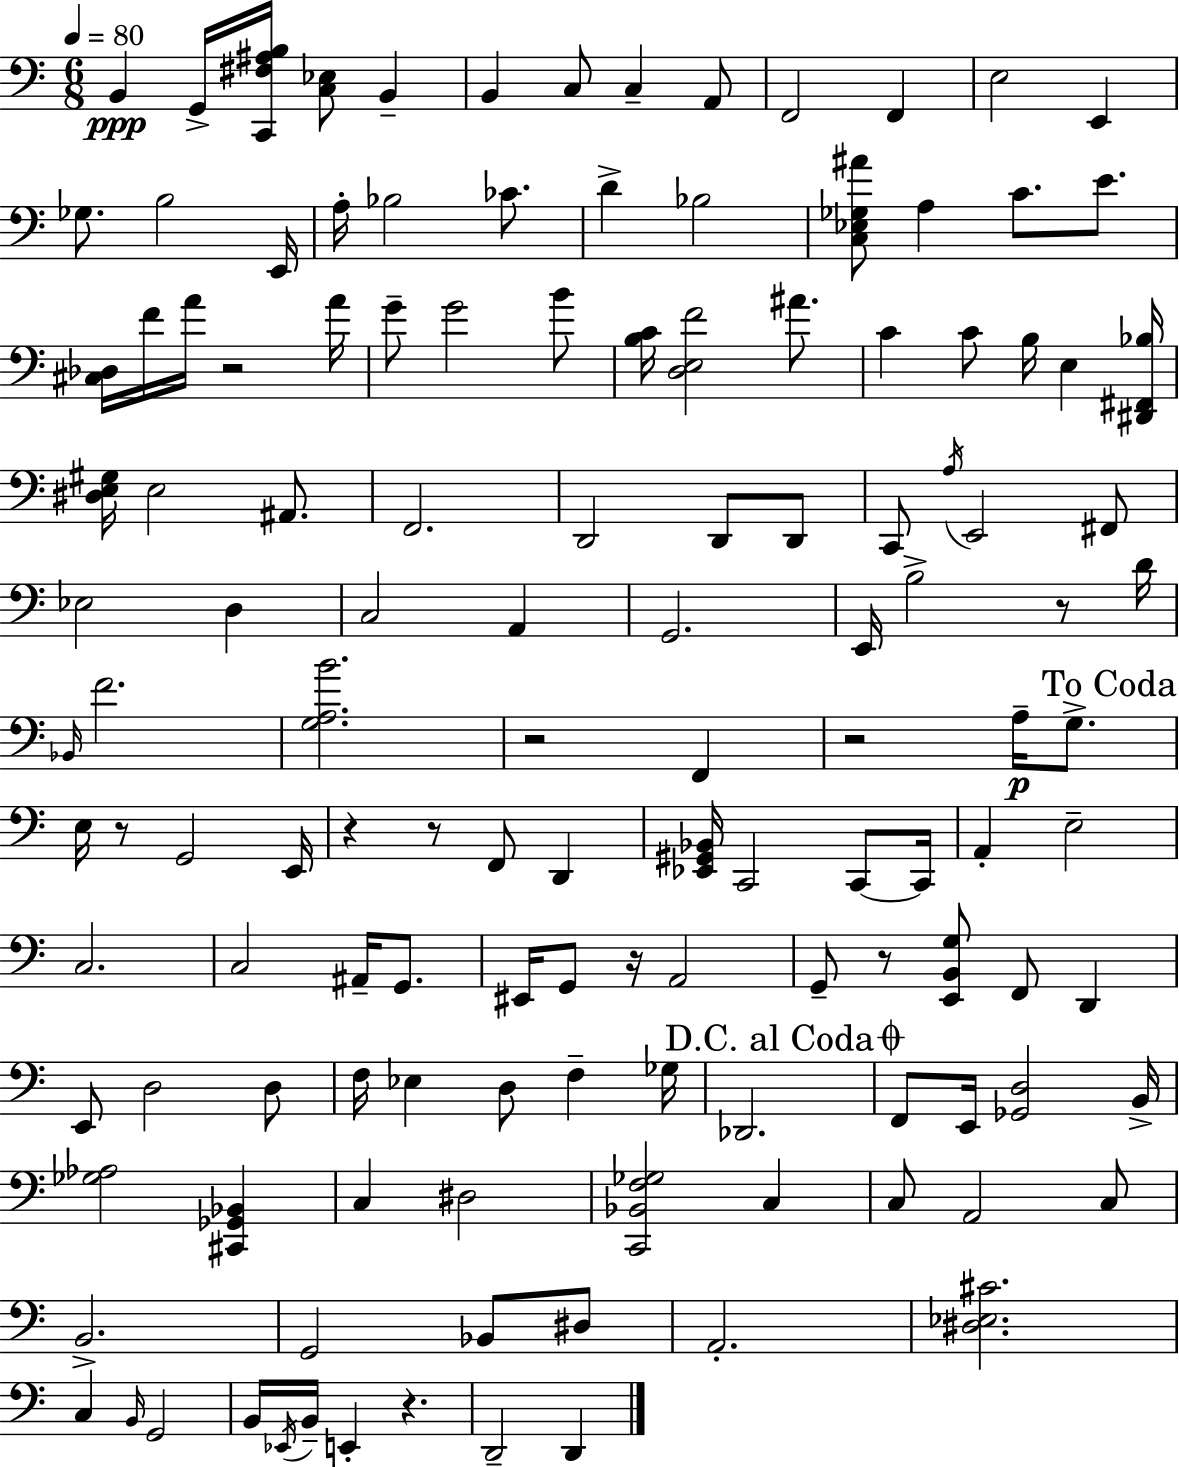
X:1
T:
M:6/8
L:1/8
Q:1/4=80
K:C clef=bass
!ppp!B,,2 !accent!G,,/2 [C,,^F,^A,B,]/2 [C,_E,] !tenuto!B,,2 | B,,2 C, !tenuto!C,2 A,, | F,,4 F,,2 | E,4 E,,2 |
_G,3/2 B,4 E,,/2 | .A,/2 _B,4 _C3/2 | !accent!D2 _B,4 | [C,_E,_G,^A] =A,2 C3/2 =E3/2 |
[^C,_D,]/2 F/2 A/2 z4 A/2 | !tenuto!G G4 B | [B,C]/2 [D,E,F]4 ^A3/2 | C2 C B,/2 E,2 [^D,,^F,,_B,]/2 |
[^D,E,^G,]/2 E,4 ^A,,3/2 | F,,6 | D,,4 D,, D,, | C,, {/A,/2} E,,4 ^F,, |
_E,4 D,2 | C,4 A,,2 | G,,6 | E,,/2 !accent!B,4 z D/2 |
{_B,,/2} F6 | [G,A,B]6 | z4 F,,2 | z4 !p!!tenuto!A,/2 !accent!G,3/2 "^To Coda"|
E,/2 z G,,4 E,,/2 | z2 z F,, D,,2 | [_E,,^G,,_B,,]/2 C,,4 C,,- C,,/2 | .A,,2 !tenuto!E,4 |
C,6 | C,4 !tenuto!^A,,/2 G,,3/2 | ^E,,/2 G,, z/2 A,,4 | !tenuto!G,, z [E,,B,,G,] F,, D,,2 |
E,, D,4 D, | F,/2 _E,2 D, !tenuto!F,2 _G,/2 | _D,,6 "^D.C. al Coda"| !coda!F,, E,,/2 [_G,,D,]4 !accent!B,,/2 |
[_G,_A,]4 [^C,,_G,,_B,,]2 | C,2 ^D,4 | [C,,_B,,F,_G,]4 C,2 | C, A,,4 C, |
!accent!B,,6 | G,,4 _B,, ^D, | .A,,6 | [^D,_E,^C]6 |
C,2 {B,,/2} G,,4 | B,,/2 {/_E,,/2} !tenuto!B,,/2 .=E,,2 z3 | !tenuto!D,,4 D,,2 |]